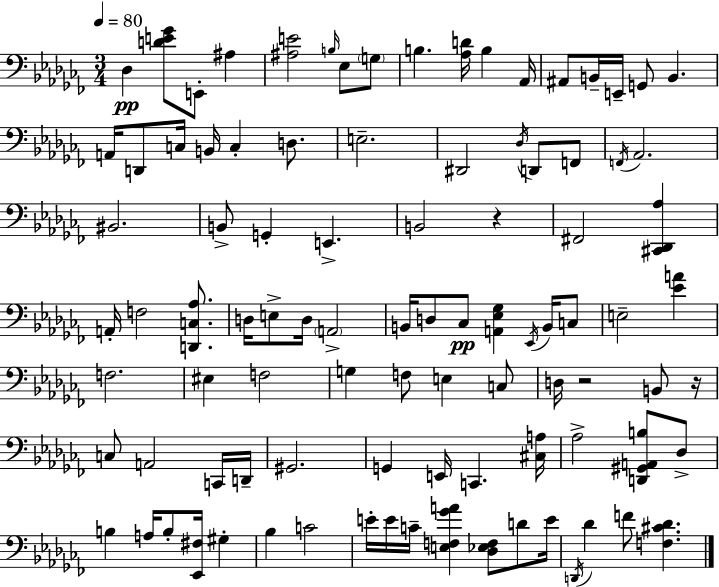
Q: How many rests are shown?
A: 3